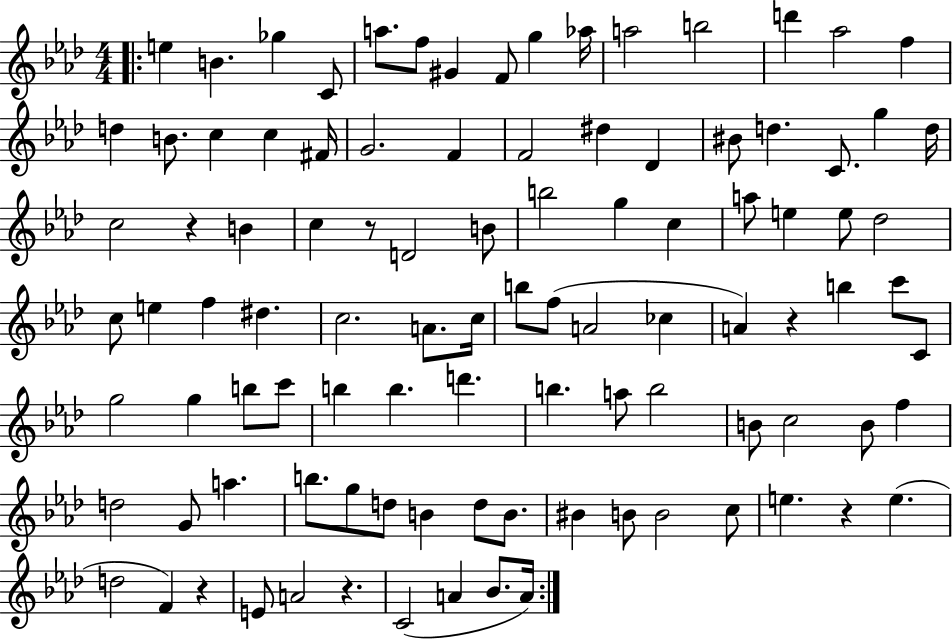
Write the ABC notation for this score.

X:1
T:
M:4/4
L:1/8
K:Ab
|: =e2 =B3 _g2 C | =a3/2 f ^G2 F =g2 _a/2 | =a4 =b4 | =d'2 a4 f2 |
=d2 =B3/2 c2 c2 ^F/2 | G6 F2 | F4 ^d2 _D2 | ^B =d3 C3/2 g2 =d/2 |
c4 z2 =B2 | c2 z =D4 =B | =b4 g2 c2 | =a =e2 =e d4 |
c =e2 f2 ^d3 | c6 =A3/2 c/2 | =b (f =A4 _c2 | =A2) z2 =b2 c' C |
g4 g2 =b c' | =b2 =b3 =d'3 | =b3 =a =b4 | =B c4 =B f2 |
=d4 G =a3 | =b3/2 g =d =B2 =d =B3/2 | ^B2 =B =B4 c | =e3 z2 (=e3 |
=d4 F2) z2 | =E =A4 z3 | (C4 =A2 B3/2 =A/2) :|